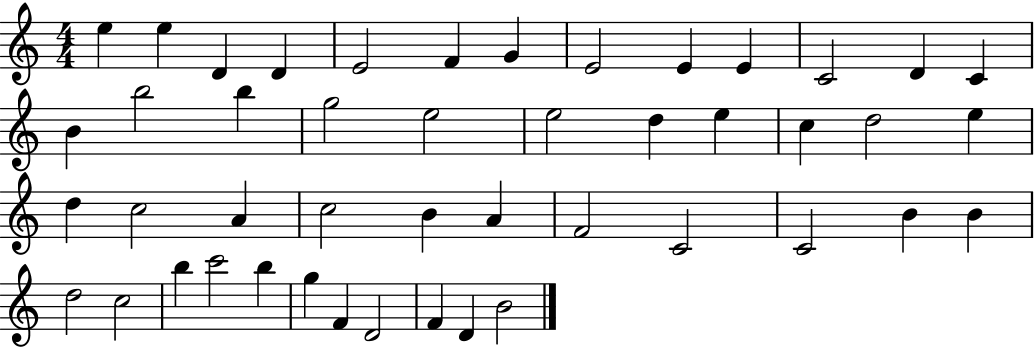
{
  \clef treble
  \numericTimeSignature
  \time 4/4
  \key c \major
  e''4 e''4 d'4 d'4 | e'2 f'4 g'4 | e'2 e'4 e'4 | c'2 d'4 c'4 | \break b'4 b''2 b''4 | g''2 e''2 | e''2 d''4 e''4 | c''4 d''2 e''4 | \break d''4 c''2 a'4 | c''2 b'4 a'4 | f'2 c'2 | c'2 b'4 b'4 | \break d''2 c''2 | b''4 c'''2 b''4 | g''4 f'4 d'2 | f'4 d'4 b'2 | \break \bar "|."
}